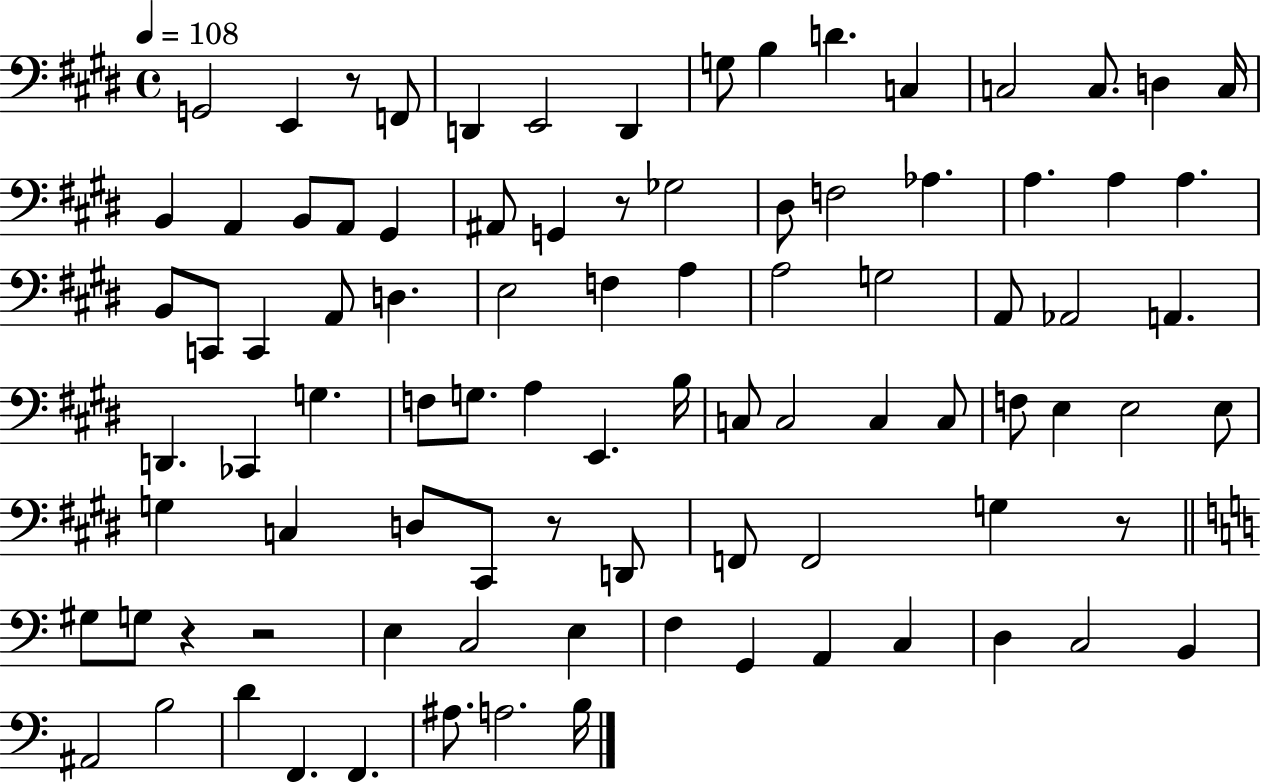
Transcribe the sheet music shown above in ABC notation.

X:1
T:
M:C
L:1/8
Q:1/4=108
K:E clef=bass
=G,,4 E,,2 z =F,, | =D,,2 E,,4 =D,,2 | =G, B,2 =D3 =C,2 | =C,4 =C,3/2 =D,2 =C,/2 |
B,,2 A,,2 B,, A,, G,,2 | ^A,, =G,,2 z _G,4 | D, =F,4 _A,3 | A,3 A,2 A,3 |
B,, =C,, =C,,2 A,, =D,3 | E,4 =F,2 A,2 | A,4 =G,4 | A,, _A,,4 =A,,3 |
=D,,3 _C,,2 =G,3 | =F, =G,3/2 A,2 E,,3 B,/2 | =C, =C,4 =C,2 =C, | =F, E,2 E,4 E, |
=G,2 =C,2 =D, ^C,, z =D,, | =F,, =F,,4 =G,2 z ||
K:C clef=bass
^G, =G, z2 z4 | E,2 C,4 E,2 | F,2 G,,2 A,,2 C,2 | D,2 C,4 B,,2 |
^A,,4 B,4 | D2 F,,3 F,,3 | ^A,3/2 =A,6 B,/2 |]